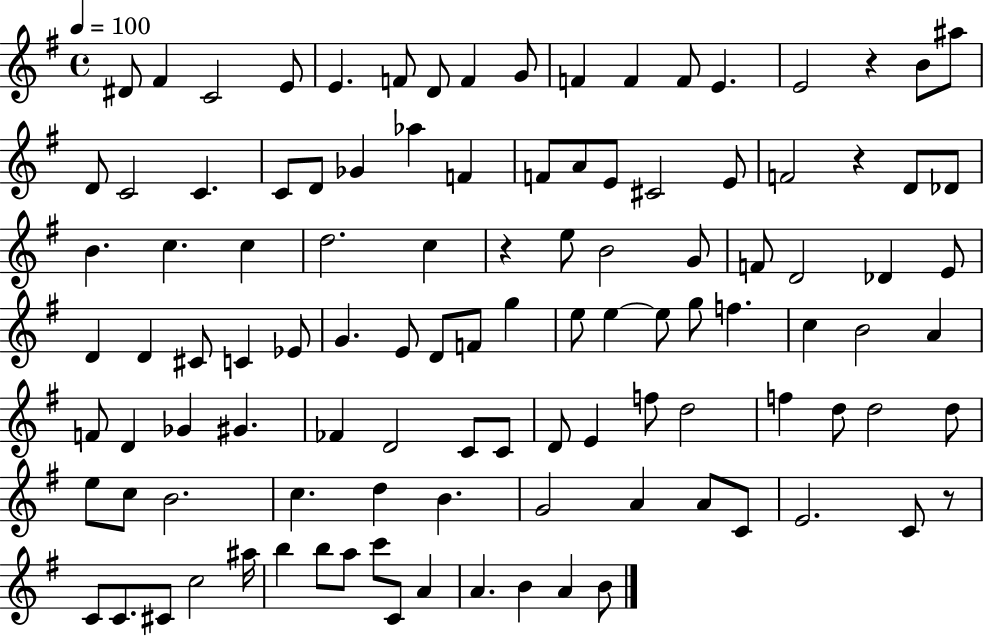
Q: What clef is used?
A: treble